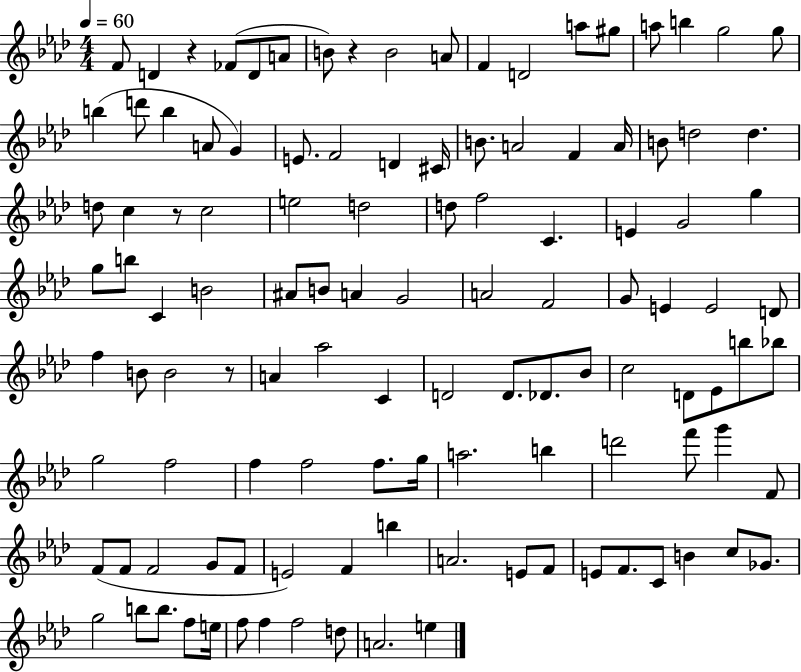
{
  \clef treble
  \numericTimeSignature
  \time 4/4
  \key aes \major
  \tempo 4 = 60
  f'8 d'4 r4 fes'8( d'8 a'8 | b'8) r4 b'2 a'8 | f'4 d'2 a''8 gis''8 | a''8 b''4 g''2 g''8 | \break b''4( d'''8 b''4 a'8 g'4) | e'8. f'2 d'4 cis'16 | b'8. a'2 f'4 a'16 | b'8 d''2 d''4. | \break d''8 c''4 r8 c''2 | e''2 d''2 | d''8 f''2 c'4. | e'4 g'2 g''4 | \break g''8 b''8 c'4 b'2 | ais'8 b'8 a'4 g'2 | a'2 f'2 | g'8 e'4 e'2 d'8 | \break f''4 b'8 b'2 r8 | a'4 aes''2 c'4 | d'2 d'8. des'8. bes'8 | c''2 d'8 ees'8 b''8 bes''8 | \break g''2 f''2 | f''4 f''2 f''8. g''16 | a''2. b''4 | d'''2 f'''8 g'''4 f'8 | \break f'8( f'8 f'2 g'8 f'8 | e'2) f'4 b''4 | a'2. e'8 f'8 | e'8 f'8. c'8 b'4 c''8 ges'8. | \break g''2 b''8 b''8. f''8 e''16 | f''8 f''4 f''2 d''8 | a'2. e''4 | \bar "|."
}